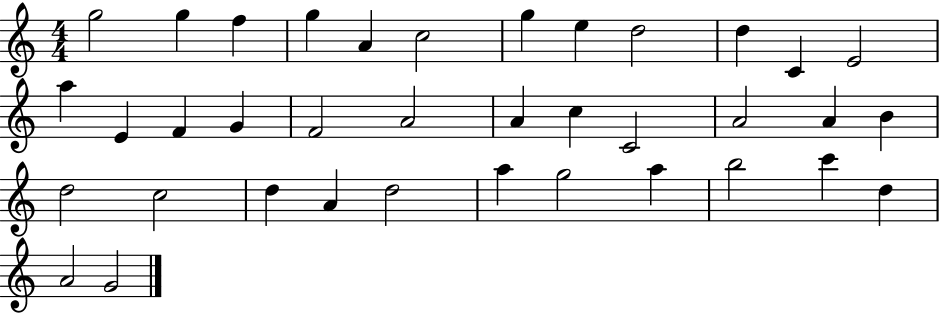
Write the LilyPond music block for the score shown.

{
  \clef treble
  \numericTimeSignature
  \time 4/4
  \key c \major
  g''2 g''4 f''4 | g''4 a'4 c''2 | g''4 e''4 d''2 | d''4 c'4 e'2 | \break a''4 e'4 f'4 g'4 | f'2 a'2 | a'4 c''4 c'2 | a'2 a'4 b'4 | \break d''2 c''2 | d''4 a'4 d''2 | a''4 g''2 a''4 | b''2 c'''4 d''4 | \break a'2 g'2 | \bar "|."
}